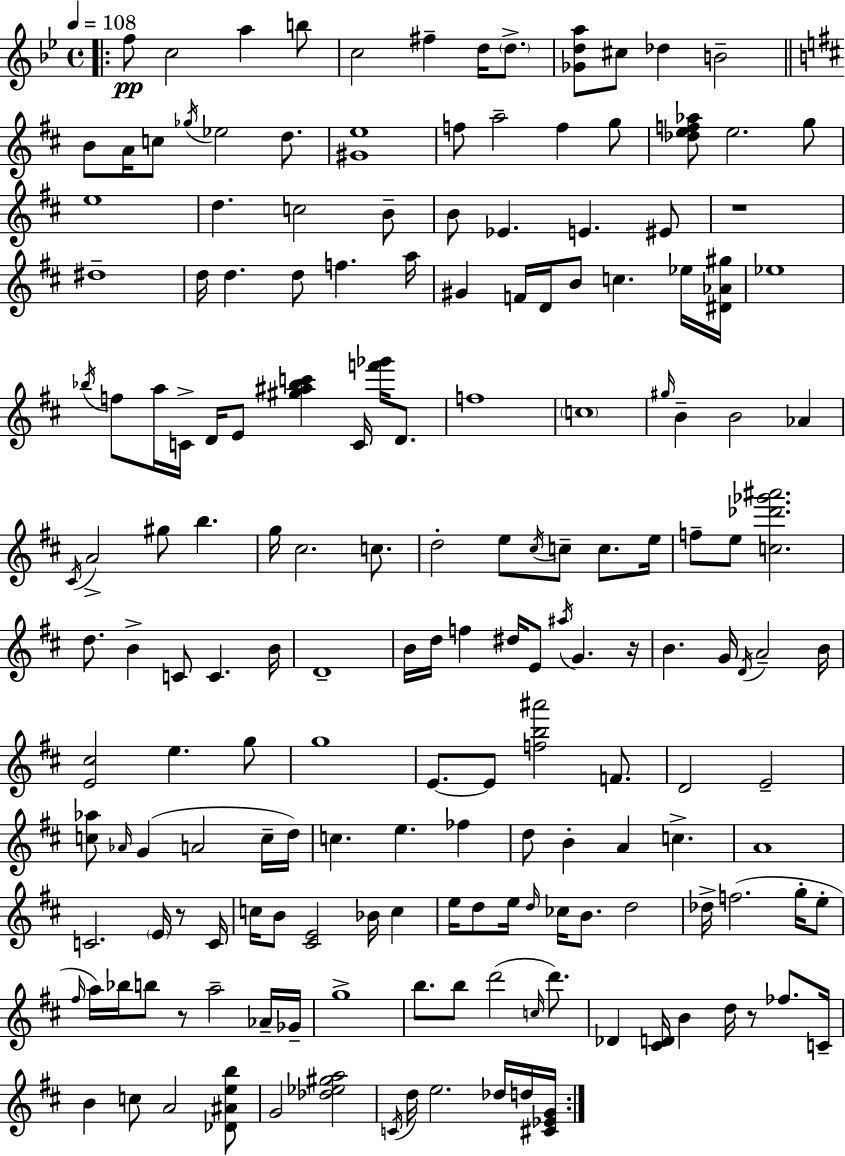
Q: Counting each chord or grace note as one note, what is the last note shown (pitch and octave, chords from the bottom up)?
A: [C#4,Eb4,G4]